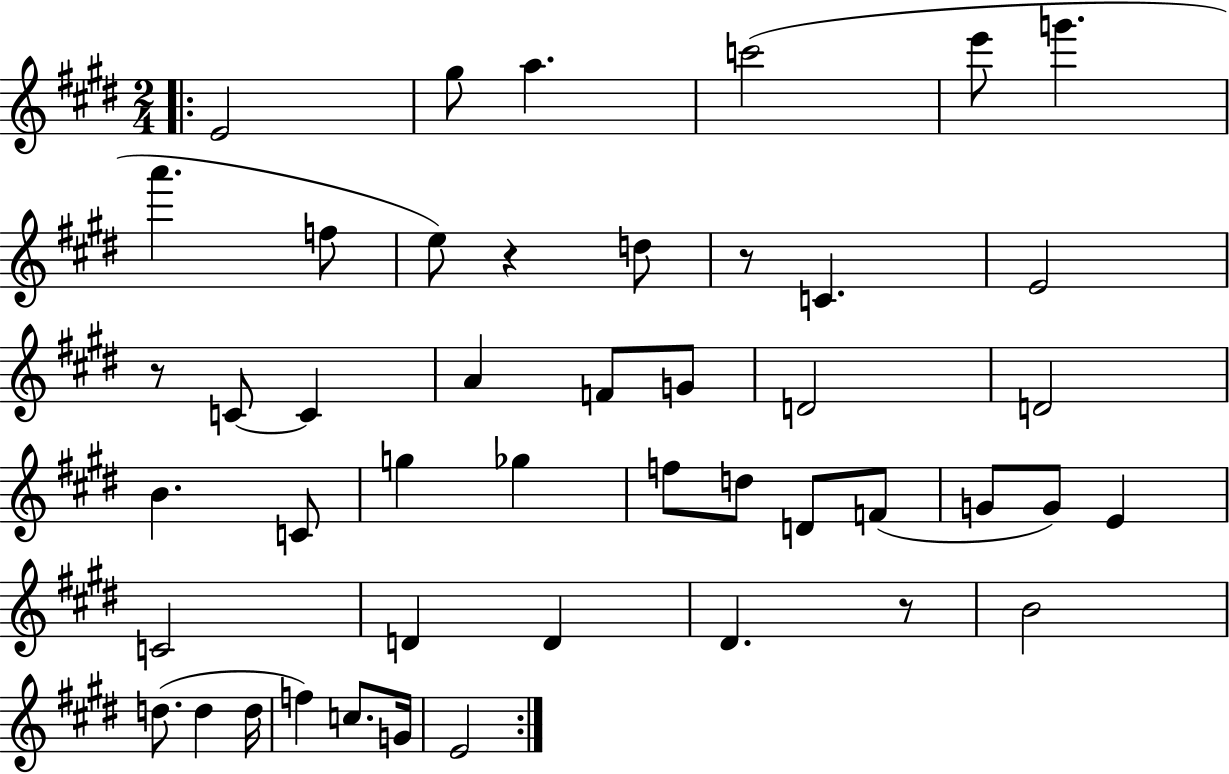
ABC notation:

X:1
T:
M:2/4
L:1/8
K:E
|: E4 | g a3 | (=c'4 | e' =g'3 |
a'3 =f | e) z2 =d | z =C3 | E4 |
z =C- =C2 | A2 =F =G | =D4 | =D4 |
B3 =C | =g2 _g2 | =f =d =D (=F | =G =G) E2 |
=C4 | =D2 =D2 | D3 z | B4 |
(=d3/2 =d2 =d/2 | =f2) =c3/2 =G/2 | E4 :|